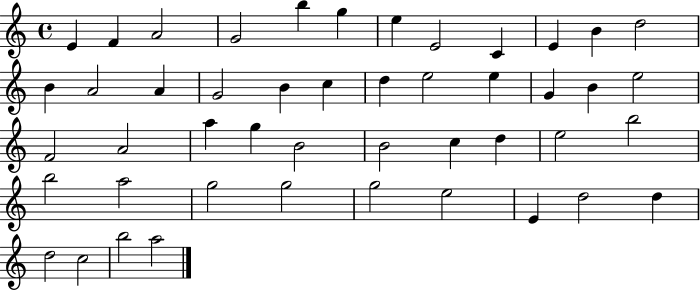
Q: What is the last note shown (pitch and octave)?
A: A5